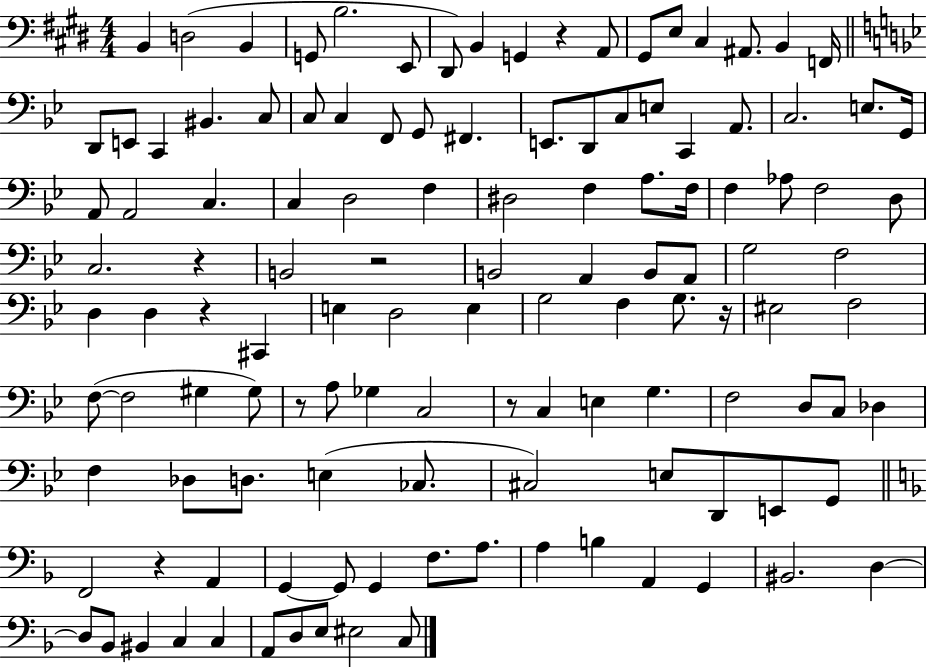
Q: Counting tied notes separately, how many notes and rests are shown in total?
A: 123